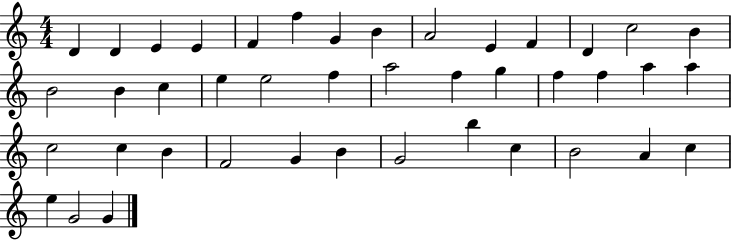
D4/q D4/q E4/q E4/q F4/q F5/q G4/q B4/q A4/h E4/q F4/q D4/q C5/h B4/q B4/h B4/q C5/q E5/q E5/h F5/q A5/h F5/q G5/q F5/q F5/q A5/q A5/q C5/h C5/q B4/q F4/h G4/q B4/q G4/h B5/q C5/q B4/h A4/q C5/q E5/q G4/h G4/q